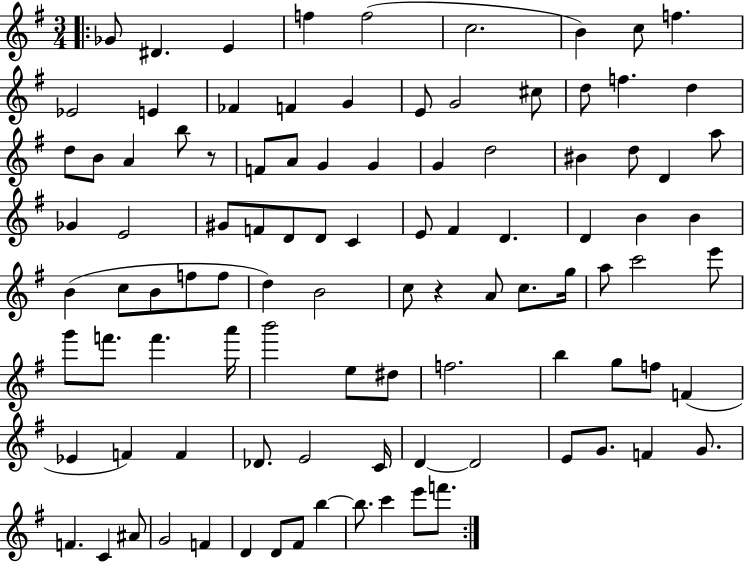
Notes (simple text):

Gb4/e D#4/q. E4/q F5/q F5/h C5/h. B4/q C5/e F5/q. Eb4/h E4/q Fb4/q F4/q G4/q E4/e G4/h C#5/e D5/e F5/q. D5/q D5/e B4/e A4/q B5/e R/e F4/e A4/e G4/q G4/q G4/q D5/h B#4/q D5/e D4/q A5/e Gb4/q E4/h G#4/e F4/e D4/e D4/e C4/q E4/e F#4/q D4/q. D4/q B4/q B4/q B4/q C5/e B4/e F5/e F5/e D5/q B4/h C5/e R/q A4/e C5/e. G5/s A5/e C6/h E6/e G6/e F6/e. F6/q. A6/s B6/h E5/e D#5/e F5/h. B5/q G5/e F5/e F4/q Eb4/q F4/q F4/q Db4/e. E4/h C4/s D4/q D4/h E4/e G4/e. F4/q G4/e. F4/q. C4/q A#4/e G4/h F4/q D4/q D4/e F#4/e B5/q B5/e. C6/q E6/e F6/e.